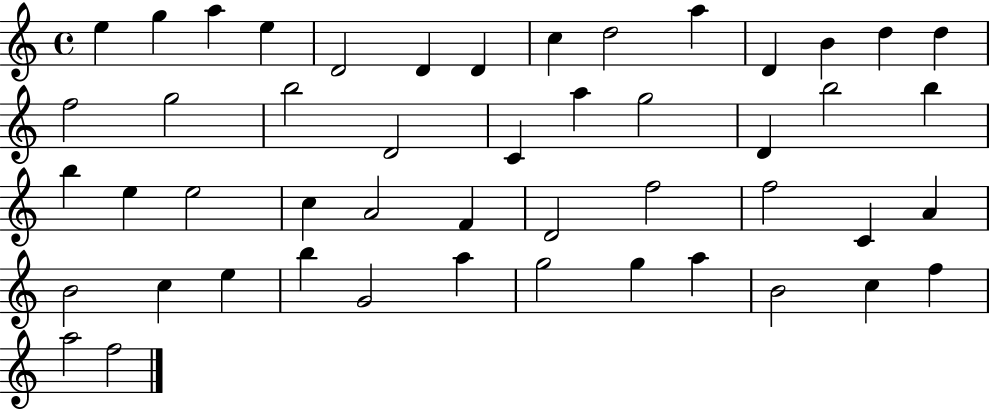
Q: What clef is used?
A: treble